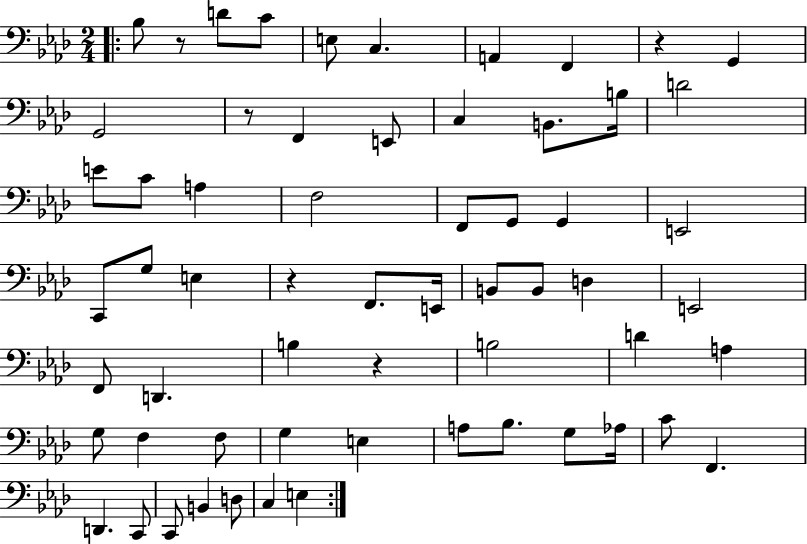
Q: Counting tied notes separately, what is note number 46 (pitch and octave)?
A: G3